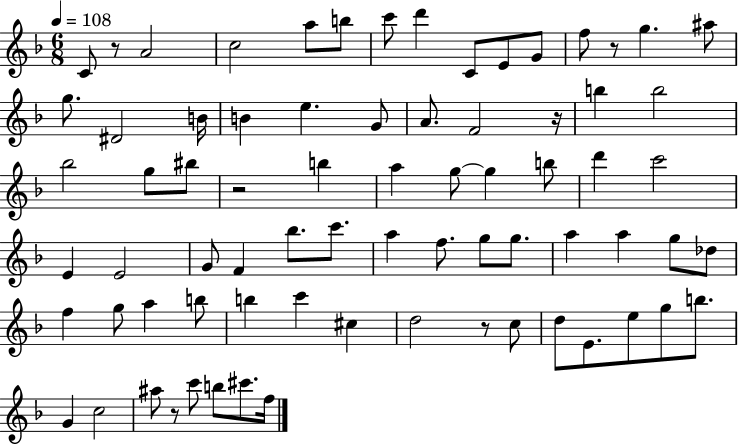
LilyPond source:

{
  \clef treble
  \numericTimeSignature
  \time 6/8
  \key f \major
  \tempo 4 = 108
  c'8 r8 a'2 | c''2 a''8 b''8 | c'''8 d'''4 c'8 e'8 g'8 | f''8 r8 g''4. ais''8 | \break g''8. dis'2 b'16 | b'4 e''4. g'8 | a'8. f'2 r16 | b''4 b''2 | \break bes''2 g''8 bis''8 | r2 b''4 | a''4 g''8~ g''4 b''8 | d'''4 c'''2 | \break e'4 e'2 | g'8 f'4 bes''8. c'''8. | a''4 f''8. g''8 g''8. | a''4 a''4 g''8 des''8 | \break f''4 g''8 a''4 b''8 | b''4 c'''4 cis''4 | d''2 r8 c''8 | d''8 e'8. e''8 g''8 b''8. | \break g'4 c''2 | ais''8 r8 c'''8 b''8 cis'''8. f''16 | \bar "|."
}